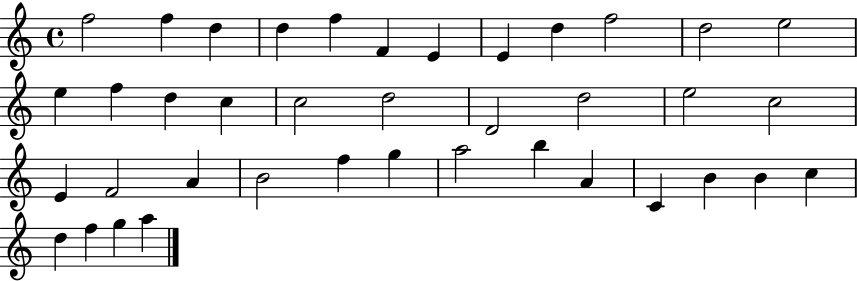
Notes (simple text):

F5/h F5/q D5/q D5/q F5/q F4/q E4/q E4/q D5/q F5/h D5/h E5/h E5/q F5/q D5/q C5/q C5/h D5/h D4/h D5/h E5/h C5/h E4/q F4/h A4/q B4/h F5/q G5/q A5/h B5/q A4/q C4/q B4/q B4/q C5/q D5/q F5/q G5/q A5/q